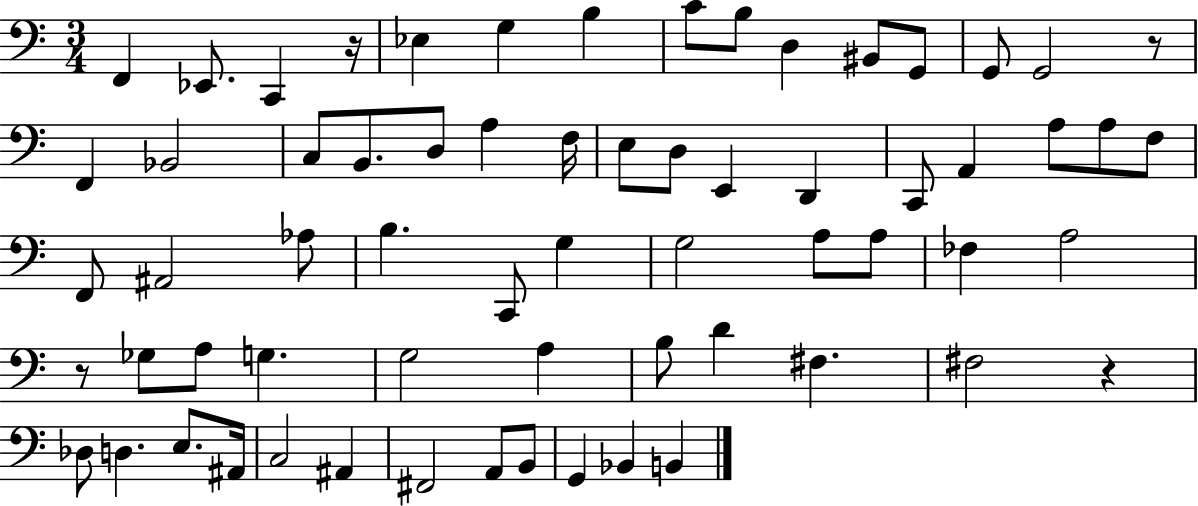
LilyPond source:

{
  \clef bass
  \numericTimeSignature
  \time 3/4
  \key c \major
  f,4 ees,8. c,4 r16 | ees4 g4 b4 | c'8 b8 d4 bis,8 g,8 | g,8 g,2 r8 | \break f,4 bes,2 | c8 b,8. d8 a4 f16 | e8 d8 e,4 d,4 | c,8 a,4 a8 a8 f8 | \break f,8 ais,2 aes8 | b4. c,8 g4 | g2 a8 a8 | fes4 a2 | \break r8 ges8 a8 g4. | g2 a4 | b8 d'4 fis4. | fis2 r4 | \break des8 d4. e8. ais,16 | c2 ais,4 | fis,2 a,8 b,8 | g,4 bes,4 b,4 | \break \bar "|."
}